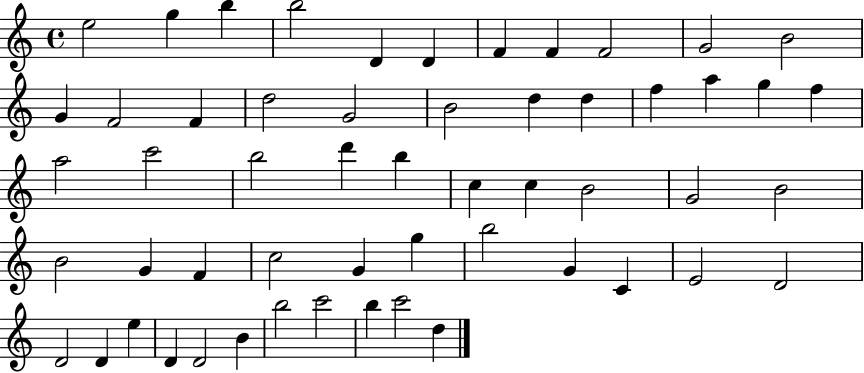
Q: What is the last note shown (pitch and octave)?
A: D5